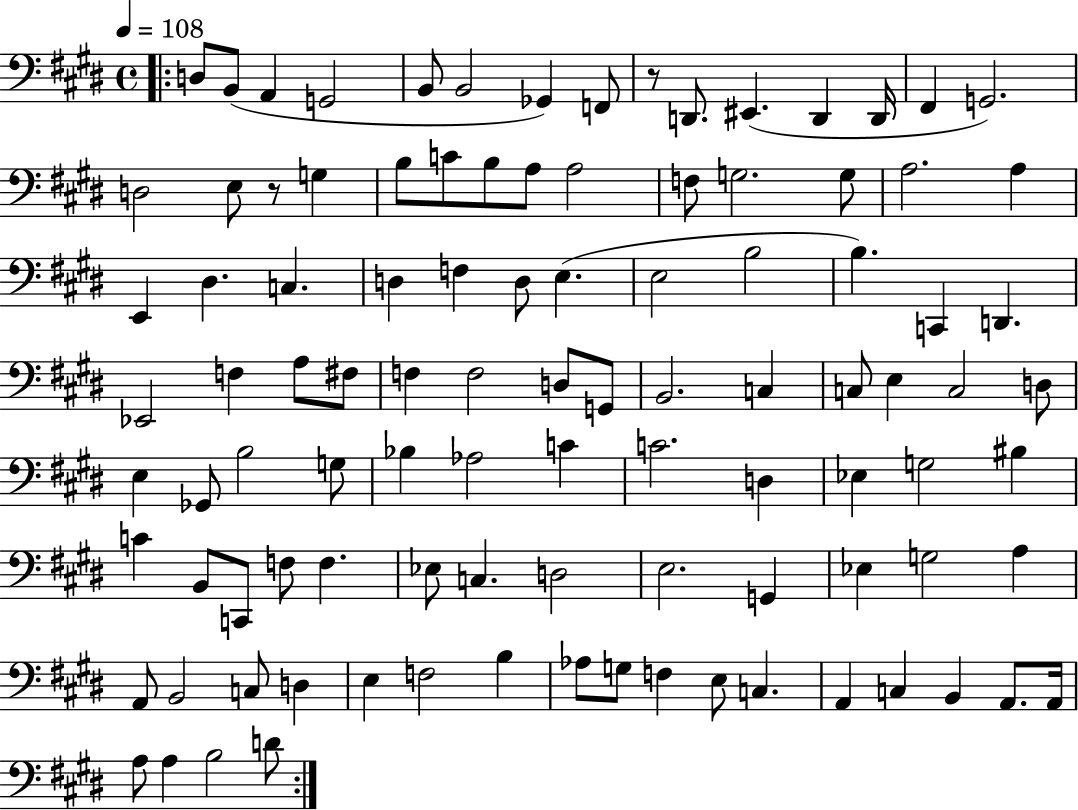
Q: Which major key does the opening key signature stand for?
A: E major